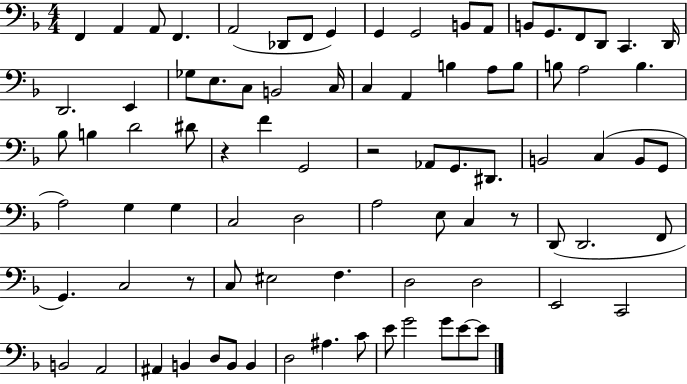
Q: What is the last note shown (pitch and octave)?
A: E4